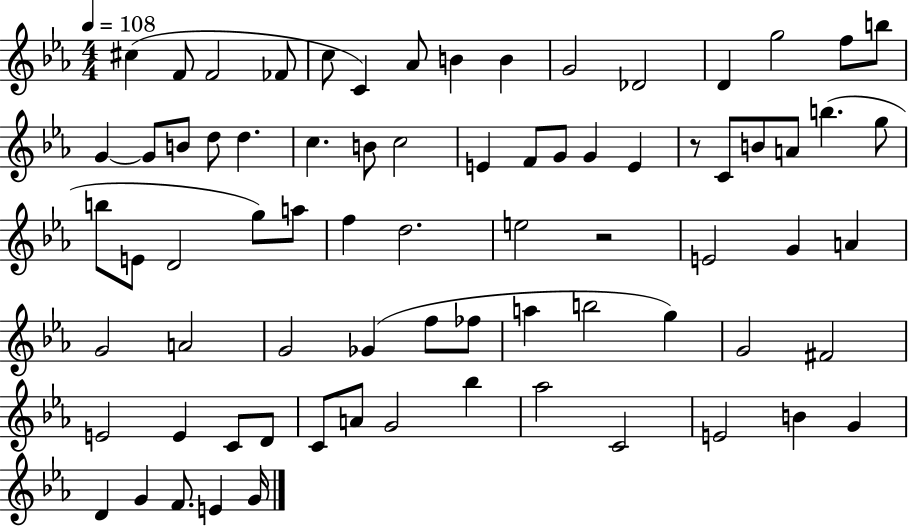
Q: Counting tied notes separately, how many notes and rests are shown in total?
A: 75